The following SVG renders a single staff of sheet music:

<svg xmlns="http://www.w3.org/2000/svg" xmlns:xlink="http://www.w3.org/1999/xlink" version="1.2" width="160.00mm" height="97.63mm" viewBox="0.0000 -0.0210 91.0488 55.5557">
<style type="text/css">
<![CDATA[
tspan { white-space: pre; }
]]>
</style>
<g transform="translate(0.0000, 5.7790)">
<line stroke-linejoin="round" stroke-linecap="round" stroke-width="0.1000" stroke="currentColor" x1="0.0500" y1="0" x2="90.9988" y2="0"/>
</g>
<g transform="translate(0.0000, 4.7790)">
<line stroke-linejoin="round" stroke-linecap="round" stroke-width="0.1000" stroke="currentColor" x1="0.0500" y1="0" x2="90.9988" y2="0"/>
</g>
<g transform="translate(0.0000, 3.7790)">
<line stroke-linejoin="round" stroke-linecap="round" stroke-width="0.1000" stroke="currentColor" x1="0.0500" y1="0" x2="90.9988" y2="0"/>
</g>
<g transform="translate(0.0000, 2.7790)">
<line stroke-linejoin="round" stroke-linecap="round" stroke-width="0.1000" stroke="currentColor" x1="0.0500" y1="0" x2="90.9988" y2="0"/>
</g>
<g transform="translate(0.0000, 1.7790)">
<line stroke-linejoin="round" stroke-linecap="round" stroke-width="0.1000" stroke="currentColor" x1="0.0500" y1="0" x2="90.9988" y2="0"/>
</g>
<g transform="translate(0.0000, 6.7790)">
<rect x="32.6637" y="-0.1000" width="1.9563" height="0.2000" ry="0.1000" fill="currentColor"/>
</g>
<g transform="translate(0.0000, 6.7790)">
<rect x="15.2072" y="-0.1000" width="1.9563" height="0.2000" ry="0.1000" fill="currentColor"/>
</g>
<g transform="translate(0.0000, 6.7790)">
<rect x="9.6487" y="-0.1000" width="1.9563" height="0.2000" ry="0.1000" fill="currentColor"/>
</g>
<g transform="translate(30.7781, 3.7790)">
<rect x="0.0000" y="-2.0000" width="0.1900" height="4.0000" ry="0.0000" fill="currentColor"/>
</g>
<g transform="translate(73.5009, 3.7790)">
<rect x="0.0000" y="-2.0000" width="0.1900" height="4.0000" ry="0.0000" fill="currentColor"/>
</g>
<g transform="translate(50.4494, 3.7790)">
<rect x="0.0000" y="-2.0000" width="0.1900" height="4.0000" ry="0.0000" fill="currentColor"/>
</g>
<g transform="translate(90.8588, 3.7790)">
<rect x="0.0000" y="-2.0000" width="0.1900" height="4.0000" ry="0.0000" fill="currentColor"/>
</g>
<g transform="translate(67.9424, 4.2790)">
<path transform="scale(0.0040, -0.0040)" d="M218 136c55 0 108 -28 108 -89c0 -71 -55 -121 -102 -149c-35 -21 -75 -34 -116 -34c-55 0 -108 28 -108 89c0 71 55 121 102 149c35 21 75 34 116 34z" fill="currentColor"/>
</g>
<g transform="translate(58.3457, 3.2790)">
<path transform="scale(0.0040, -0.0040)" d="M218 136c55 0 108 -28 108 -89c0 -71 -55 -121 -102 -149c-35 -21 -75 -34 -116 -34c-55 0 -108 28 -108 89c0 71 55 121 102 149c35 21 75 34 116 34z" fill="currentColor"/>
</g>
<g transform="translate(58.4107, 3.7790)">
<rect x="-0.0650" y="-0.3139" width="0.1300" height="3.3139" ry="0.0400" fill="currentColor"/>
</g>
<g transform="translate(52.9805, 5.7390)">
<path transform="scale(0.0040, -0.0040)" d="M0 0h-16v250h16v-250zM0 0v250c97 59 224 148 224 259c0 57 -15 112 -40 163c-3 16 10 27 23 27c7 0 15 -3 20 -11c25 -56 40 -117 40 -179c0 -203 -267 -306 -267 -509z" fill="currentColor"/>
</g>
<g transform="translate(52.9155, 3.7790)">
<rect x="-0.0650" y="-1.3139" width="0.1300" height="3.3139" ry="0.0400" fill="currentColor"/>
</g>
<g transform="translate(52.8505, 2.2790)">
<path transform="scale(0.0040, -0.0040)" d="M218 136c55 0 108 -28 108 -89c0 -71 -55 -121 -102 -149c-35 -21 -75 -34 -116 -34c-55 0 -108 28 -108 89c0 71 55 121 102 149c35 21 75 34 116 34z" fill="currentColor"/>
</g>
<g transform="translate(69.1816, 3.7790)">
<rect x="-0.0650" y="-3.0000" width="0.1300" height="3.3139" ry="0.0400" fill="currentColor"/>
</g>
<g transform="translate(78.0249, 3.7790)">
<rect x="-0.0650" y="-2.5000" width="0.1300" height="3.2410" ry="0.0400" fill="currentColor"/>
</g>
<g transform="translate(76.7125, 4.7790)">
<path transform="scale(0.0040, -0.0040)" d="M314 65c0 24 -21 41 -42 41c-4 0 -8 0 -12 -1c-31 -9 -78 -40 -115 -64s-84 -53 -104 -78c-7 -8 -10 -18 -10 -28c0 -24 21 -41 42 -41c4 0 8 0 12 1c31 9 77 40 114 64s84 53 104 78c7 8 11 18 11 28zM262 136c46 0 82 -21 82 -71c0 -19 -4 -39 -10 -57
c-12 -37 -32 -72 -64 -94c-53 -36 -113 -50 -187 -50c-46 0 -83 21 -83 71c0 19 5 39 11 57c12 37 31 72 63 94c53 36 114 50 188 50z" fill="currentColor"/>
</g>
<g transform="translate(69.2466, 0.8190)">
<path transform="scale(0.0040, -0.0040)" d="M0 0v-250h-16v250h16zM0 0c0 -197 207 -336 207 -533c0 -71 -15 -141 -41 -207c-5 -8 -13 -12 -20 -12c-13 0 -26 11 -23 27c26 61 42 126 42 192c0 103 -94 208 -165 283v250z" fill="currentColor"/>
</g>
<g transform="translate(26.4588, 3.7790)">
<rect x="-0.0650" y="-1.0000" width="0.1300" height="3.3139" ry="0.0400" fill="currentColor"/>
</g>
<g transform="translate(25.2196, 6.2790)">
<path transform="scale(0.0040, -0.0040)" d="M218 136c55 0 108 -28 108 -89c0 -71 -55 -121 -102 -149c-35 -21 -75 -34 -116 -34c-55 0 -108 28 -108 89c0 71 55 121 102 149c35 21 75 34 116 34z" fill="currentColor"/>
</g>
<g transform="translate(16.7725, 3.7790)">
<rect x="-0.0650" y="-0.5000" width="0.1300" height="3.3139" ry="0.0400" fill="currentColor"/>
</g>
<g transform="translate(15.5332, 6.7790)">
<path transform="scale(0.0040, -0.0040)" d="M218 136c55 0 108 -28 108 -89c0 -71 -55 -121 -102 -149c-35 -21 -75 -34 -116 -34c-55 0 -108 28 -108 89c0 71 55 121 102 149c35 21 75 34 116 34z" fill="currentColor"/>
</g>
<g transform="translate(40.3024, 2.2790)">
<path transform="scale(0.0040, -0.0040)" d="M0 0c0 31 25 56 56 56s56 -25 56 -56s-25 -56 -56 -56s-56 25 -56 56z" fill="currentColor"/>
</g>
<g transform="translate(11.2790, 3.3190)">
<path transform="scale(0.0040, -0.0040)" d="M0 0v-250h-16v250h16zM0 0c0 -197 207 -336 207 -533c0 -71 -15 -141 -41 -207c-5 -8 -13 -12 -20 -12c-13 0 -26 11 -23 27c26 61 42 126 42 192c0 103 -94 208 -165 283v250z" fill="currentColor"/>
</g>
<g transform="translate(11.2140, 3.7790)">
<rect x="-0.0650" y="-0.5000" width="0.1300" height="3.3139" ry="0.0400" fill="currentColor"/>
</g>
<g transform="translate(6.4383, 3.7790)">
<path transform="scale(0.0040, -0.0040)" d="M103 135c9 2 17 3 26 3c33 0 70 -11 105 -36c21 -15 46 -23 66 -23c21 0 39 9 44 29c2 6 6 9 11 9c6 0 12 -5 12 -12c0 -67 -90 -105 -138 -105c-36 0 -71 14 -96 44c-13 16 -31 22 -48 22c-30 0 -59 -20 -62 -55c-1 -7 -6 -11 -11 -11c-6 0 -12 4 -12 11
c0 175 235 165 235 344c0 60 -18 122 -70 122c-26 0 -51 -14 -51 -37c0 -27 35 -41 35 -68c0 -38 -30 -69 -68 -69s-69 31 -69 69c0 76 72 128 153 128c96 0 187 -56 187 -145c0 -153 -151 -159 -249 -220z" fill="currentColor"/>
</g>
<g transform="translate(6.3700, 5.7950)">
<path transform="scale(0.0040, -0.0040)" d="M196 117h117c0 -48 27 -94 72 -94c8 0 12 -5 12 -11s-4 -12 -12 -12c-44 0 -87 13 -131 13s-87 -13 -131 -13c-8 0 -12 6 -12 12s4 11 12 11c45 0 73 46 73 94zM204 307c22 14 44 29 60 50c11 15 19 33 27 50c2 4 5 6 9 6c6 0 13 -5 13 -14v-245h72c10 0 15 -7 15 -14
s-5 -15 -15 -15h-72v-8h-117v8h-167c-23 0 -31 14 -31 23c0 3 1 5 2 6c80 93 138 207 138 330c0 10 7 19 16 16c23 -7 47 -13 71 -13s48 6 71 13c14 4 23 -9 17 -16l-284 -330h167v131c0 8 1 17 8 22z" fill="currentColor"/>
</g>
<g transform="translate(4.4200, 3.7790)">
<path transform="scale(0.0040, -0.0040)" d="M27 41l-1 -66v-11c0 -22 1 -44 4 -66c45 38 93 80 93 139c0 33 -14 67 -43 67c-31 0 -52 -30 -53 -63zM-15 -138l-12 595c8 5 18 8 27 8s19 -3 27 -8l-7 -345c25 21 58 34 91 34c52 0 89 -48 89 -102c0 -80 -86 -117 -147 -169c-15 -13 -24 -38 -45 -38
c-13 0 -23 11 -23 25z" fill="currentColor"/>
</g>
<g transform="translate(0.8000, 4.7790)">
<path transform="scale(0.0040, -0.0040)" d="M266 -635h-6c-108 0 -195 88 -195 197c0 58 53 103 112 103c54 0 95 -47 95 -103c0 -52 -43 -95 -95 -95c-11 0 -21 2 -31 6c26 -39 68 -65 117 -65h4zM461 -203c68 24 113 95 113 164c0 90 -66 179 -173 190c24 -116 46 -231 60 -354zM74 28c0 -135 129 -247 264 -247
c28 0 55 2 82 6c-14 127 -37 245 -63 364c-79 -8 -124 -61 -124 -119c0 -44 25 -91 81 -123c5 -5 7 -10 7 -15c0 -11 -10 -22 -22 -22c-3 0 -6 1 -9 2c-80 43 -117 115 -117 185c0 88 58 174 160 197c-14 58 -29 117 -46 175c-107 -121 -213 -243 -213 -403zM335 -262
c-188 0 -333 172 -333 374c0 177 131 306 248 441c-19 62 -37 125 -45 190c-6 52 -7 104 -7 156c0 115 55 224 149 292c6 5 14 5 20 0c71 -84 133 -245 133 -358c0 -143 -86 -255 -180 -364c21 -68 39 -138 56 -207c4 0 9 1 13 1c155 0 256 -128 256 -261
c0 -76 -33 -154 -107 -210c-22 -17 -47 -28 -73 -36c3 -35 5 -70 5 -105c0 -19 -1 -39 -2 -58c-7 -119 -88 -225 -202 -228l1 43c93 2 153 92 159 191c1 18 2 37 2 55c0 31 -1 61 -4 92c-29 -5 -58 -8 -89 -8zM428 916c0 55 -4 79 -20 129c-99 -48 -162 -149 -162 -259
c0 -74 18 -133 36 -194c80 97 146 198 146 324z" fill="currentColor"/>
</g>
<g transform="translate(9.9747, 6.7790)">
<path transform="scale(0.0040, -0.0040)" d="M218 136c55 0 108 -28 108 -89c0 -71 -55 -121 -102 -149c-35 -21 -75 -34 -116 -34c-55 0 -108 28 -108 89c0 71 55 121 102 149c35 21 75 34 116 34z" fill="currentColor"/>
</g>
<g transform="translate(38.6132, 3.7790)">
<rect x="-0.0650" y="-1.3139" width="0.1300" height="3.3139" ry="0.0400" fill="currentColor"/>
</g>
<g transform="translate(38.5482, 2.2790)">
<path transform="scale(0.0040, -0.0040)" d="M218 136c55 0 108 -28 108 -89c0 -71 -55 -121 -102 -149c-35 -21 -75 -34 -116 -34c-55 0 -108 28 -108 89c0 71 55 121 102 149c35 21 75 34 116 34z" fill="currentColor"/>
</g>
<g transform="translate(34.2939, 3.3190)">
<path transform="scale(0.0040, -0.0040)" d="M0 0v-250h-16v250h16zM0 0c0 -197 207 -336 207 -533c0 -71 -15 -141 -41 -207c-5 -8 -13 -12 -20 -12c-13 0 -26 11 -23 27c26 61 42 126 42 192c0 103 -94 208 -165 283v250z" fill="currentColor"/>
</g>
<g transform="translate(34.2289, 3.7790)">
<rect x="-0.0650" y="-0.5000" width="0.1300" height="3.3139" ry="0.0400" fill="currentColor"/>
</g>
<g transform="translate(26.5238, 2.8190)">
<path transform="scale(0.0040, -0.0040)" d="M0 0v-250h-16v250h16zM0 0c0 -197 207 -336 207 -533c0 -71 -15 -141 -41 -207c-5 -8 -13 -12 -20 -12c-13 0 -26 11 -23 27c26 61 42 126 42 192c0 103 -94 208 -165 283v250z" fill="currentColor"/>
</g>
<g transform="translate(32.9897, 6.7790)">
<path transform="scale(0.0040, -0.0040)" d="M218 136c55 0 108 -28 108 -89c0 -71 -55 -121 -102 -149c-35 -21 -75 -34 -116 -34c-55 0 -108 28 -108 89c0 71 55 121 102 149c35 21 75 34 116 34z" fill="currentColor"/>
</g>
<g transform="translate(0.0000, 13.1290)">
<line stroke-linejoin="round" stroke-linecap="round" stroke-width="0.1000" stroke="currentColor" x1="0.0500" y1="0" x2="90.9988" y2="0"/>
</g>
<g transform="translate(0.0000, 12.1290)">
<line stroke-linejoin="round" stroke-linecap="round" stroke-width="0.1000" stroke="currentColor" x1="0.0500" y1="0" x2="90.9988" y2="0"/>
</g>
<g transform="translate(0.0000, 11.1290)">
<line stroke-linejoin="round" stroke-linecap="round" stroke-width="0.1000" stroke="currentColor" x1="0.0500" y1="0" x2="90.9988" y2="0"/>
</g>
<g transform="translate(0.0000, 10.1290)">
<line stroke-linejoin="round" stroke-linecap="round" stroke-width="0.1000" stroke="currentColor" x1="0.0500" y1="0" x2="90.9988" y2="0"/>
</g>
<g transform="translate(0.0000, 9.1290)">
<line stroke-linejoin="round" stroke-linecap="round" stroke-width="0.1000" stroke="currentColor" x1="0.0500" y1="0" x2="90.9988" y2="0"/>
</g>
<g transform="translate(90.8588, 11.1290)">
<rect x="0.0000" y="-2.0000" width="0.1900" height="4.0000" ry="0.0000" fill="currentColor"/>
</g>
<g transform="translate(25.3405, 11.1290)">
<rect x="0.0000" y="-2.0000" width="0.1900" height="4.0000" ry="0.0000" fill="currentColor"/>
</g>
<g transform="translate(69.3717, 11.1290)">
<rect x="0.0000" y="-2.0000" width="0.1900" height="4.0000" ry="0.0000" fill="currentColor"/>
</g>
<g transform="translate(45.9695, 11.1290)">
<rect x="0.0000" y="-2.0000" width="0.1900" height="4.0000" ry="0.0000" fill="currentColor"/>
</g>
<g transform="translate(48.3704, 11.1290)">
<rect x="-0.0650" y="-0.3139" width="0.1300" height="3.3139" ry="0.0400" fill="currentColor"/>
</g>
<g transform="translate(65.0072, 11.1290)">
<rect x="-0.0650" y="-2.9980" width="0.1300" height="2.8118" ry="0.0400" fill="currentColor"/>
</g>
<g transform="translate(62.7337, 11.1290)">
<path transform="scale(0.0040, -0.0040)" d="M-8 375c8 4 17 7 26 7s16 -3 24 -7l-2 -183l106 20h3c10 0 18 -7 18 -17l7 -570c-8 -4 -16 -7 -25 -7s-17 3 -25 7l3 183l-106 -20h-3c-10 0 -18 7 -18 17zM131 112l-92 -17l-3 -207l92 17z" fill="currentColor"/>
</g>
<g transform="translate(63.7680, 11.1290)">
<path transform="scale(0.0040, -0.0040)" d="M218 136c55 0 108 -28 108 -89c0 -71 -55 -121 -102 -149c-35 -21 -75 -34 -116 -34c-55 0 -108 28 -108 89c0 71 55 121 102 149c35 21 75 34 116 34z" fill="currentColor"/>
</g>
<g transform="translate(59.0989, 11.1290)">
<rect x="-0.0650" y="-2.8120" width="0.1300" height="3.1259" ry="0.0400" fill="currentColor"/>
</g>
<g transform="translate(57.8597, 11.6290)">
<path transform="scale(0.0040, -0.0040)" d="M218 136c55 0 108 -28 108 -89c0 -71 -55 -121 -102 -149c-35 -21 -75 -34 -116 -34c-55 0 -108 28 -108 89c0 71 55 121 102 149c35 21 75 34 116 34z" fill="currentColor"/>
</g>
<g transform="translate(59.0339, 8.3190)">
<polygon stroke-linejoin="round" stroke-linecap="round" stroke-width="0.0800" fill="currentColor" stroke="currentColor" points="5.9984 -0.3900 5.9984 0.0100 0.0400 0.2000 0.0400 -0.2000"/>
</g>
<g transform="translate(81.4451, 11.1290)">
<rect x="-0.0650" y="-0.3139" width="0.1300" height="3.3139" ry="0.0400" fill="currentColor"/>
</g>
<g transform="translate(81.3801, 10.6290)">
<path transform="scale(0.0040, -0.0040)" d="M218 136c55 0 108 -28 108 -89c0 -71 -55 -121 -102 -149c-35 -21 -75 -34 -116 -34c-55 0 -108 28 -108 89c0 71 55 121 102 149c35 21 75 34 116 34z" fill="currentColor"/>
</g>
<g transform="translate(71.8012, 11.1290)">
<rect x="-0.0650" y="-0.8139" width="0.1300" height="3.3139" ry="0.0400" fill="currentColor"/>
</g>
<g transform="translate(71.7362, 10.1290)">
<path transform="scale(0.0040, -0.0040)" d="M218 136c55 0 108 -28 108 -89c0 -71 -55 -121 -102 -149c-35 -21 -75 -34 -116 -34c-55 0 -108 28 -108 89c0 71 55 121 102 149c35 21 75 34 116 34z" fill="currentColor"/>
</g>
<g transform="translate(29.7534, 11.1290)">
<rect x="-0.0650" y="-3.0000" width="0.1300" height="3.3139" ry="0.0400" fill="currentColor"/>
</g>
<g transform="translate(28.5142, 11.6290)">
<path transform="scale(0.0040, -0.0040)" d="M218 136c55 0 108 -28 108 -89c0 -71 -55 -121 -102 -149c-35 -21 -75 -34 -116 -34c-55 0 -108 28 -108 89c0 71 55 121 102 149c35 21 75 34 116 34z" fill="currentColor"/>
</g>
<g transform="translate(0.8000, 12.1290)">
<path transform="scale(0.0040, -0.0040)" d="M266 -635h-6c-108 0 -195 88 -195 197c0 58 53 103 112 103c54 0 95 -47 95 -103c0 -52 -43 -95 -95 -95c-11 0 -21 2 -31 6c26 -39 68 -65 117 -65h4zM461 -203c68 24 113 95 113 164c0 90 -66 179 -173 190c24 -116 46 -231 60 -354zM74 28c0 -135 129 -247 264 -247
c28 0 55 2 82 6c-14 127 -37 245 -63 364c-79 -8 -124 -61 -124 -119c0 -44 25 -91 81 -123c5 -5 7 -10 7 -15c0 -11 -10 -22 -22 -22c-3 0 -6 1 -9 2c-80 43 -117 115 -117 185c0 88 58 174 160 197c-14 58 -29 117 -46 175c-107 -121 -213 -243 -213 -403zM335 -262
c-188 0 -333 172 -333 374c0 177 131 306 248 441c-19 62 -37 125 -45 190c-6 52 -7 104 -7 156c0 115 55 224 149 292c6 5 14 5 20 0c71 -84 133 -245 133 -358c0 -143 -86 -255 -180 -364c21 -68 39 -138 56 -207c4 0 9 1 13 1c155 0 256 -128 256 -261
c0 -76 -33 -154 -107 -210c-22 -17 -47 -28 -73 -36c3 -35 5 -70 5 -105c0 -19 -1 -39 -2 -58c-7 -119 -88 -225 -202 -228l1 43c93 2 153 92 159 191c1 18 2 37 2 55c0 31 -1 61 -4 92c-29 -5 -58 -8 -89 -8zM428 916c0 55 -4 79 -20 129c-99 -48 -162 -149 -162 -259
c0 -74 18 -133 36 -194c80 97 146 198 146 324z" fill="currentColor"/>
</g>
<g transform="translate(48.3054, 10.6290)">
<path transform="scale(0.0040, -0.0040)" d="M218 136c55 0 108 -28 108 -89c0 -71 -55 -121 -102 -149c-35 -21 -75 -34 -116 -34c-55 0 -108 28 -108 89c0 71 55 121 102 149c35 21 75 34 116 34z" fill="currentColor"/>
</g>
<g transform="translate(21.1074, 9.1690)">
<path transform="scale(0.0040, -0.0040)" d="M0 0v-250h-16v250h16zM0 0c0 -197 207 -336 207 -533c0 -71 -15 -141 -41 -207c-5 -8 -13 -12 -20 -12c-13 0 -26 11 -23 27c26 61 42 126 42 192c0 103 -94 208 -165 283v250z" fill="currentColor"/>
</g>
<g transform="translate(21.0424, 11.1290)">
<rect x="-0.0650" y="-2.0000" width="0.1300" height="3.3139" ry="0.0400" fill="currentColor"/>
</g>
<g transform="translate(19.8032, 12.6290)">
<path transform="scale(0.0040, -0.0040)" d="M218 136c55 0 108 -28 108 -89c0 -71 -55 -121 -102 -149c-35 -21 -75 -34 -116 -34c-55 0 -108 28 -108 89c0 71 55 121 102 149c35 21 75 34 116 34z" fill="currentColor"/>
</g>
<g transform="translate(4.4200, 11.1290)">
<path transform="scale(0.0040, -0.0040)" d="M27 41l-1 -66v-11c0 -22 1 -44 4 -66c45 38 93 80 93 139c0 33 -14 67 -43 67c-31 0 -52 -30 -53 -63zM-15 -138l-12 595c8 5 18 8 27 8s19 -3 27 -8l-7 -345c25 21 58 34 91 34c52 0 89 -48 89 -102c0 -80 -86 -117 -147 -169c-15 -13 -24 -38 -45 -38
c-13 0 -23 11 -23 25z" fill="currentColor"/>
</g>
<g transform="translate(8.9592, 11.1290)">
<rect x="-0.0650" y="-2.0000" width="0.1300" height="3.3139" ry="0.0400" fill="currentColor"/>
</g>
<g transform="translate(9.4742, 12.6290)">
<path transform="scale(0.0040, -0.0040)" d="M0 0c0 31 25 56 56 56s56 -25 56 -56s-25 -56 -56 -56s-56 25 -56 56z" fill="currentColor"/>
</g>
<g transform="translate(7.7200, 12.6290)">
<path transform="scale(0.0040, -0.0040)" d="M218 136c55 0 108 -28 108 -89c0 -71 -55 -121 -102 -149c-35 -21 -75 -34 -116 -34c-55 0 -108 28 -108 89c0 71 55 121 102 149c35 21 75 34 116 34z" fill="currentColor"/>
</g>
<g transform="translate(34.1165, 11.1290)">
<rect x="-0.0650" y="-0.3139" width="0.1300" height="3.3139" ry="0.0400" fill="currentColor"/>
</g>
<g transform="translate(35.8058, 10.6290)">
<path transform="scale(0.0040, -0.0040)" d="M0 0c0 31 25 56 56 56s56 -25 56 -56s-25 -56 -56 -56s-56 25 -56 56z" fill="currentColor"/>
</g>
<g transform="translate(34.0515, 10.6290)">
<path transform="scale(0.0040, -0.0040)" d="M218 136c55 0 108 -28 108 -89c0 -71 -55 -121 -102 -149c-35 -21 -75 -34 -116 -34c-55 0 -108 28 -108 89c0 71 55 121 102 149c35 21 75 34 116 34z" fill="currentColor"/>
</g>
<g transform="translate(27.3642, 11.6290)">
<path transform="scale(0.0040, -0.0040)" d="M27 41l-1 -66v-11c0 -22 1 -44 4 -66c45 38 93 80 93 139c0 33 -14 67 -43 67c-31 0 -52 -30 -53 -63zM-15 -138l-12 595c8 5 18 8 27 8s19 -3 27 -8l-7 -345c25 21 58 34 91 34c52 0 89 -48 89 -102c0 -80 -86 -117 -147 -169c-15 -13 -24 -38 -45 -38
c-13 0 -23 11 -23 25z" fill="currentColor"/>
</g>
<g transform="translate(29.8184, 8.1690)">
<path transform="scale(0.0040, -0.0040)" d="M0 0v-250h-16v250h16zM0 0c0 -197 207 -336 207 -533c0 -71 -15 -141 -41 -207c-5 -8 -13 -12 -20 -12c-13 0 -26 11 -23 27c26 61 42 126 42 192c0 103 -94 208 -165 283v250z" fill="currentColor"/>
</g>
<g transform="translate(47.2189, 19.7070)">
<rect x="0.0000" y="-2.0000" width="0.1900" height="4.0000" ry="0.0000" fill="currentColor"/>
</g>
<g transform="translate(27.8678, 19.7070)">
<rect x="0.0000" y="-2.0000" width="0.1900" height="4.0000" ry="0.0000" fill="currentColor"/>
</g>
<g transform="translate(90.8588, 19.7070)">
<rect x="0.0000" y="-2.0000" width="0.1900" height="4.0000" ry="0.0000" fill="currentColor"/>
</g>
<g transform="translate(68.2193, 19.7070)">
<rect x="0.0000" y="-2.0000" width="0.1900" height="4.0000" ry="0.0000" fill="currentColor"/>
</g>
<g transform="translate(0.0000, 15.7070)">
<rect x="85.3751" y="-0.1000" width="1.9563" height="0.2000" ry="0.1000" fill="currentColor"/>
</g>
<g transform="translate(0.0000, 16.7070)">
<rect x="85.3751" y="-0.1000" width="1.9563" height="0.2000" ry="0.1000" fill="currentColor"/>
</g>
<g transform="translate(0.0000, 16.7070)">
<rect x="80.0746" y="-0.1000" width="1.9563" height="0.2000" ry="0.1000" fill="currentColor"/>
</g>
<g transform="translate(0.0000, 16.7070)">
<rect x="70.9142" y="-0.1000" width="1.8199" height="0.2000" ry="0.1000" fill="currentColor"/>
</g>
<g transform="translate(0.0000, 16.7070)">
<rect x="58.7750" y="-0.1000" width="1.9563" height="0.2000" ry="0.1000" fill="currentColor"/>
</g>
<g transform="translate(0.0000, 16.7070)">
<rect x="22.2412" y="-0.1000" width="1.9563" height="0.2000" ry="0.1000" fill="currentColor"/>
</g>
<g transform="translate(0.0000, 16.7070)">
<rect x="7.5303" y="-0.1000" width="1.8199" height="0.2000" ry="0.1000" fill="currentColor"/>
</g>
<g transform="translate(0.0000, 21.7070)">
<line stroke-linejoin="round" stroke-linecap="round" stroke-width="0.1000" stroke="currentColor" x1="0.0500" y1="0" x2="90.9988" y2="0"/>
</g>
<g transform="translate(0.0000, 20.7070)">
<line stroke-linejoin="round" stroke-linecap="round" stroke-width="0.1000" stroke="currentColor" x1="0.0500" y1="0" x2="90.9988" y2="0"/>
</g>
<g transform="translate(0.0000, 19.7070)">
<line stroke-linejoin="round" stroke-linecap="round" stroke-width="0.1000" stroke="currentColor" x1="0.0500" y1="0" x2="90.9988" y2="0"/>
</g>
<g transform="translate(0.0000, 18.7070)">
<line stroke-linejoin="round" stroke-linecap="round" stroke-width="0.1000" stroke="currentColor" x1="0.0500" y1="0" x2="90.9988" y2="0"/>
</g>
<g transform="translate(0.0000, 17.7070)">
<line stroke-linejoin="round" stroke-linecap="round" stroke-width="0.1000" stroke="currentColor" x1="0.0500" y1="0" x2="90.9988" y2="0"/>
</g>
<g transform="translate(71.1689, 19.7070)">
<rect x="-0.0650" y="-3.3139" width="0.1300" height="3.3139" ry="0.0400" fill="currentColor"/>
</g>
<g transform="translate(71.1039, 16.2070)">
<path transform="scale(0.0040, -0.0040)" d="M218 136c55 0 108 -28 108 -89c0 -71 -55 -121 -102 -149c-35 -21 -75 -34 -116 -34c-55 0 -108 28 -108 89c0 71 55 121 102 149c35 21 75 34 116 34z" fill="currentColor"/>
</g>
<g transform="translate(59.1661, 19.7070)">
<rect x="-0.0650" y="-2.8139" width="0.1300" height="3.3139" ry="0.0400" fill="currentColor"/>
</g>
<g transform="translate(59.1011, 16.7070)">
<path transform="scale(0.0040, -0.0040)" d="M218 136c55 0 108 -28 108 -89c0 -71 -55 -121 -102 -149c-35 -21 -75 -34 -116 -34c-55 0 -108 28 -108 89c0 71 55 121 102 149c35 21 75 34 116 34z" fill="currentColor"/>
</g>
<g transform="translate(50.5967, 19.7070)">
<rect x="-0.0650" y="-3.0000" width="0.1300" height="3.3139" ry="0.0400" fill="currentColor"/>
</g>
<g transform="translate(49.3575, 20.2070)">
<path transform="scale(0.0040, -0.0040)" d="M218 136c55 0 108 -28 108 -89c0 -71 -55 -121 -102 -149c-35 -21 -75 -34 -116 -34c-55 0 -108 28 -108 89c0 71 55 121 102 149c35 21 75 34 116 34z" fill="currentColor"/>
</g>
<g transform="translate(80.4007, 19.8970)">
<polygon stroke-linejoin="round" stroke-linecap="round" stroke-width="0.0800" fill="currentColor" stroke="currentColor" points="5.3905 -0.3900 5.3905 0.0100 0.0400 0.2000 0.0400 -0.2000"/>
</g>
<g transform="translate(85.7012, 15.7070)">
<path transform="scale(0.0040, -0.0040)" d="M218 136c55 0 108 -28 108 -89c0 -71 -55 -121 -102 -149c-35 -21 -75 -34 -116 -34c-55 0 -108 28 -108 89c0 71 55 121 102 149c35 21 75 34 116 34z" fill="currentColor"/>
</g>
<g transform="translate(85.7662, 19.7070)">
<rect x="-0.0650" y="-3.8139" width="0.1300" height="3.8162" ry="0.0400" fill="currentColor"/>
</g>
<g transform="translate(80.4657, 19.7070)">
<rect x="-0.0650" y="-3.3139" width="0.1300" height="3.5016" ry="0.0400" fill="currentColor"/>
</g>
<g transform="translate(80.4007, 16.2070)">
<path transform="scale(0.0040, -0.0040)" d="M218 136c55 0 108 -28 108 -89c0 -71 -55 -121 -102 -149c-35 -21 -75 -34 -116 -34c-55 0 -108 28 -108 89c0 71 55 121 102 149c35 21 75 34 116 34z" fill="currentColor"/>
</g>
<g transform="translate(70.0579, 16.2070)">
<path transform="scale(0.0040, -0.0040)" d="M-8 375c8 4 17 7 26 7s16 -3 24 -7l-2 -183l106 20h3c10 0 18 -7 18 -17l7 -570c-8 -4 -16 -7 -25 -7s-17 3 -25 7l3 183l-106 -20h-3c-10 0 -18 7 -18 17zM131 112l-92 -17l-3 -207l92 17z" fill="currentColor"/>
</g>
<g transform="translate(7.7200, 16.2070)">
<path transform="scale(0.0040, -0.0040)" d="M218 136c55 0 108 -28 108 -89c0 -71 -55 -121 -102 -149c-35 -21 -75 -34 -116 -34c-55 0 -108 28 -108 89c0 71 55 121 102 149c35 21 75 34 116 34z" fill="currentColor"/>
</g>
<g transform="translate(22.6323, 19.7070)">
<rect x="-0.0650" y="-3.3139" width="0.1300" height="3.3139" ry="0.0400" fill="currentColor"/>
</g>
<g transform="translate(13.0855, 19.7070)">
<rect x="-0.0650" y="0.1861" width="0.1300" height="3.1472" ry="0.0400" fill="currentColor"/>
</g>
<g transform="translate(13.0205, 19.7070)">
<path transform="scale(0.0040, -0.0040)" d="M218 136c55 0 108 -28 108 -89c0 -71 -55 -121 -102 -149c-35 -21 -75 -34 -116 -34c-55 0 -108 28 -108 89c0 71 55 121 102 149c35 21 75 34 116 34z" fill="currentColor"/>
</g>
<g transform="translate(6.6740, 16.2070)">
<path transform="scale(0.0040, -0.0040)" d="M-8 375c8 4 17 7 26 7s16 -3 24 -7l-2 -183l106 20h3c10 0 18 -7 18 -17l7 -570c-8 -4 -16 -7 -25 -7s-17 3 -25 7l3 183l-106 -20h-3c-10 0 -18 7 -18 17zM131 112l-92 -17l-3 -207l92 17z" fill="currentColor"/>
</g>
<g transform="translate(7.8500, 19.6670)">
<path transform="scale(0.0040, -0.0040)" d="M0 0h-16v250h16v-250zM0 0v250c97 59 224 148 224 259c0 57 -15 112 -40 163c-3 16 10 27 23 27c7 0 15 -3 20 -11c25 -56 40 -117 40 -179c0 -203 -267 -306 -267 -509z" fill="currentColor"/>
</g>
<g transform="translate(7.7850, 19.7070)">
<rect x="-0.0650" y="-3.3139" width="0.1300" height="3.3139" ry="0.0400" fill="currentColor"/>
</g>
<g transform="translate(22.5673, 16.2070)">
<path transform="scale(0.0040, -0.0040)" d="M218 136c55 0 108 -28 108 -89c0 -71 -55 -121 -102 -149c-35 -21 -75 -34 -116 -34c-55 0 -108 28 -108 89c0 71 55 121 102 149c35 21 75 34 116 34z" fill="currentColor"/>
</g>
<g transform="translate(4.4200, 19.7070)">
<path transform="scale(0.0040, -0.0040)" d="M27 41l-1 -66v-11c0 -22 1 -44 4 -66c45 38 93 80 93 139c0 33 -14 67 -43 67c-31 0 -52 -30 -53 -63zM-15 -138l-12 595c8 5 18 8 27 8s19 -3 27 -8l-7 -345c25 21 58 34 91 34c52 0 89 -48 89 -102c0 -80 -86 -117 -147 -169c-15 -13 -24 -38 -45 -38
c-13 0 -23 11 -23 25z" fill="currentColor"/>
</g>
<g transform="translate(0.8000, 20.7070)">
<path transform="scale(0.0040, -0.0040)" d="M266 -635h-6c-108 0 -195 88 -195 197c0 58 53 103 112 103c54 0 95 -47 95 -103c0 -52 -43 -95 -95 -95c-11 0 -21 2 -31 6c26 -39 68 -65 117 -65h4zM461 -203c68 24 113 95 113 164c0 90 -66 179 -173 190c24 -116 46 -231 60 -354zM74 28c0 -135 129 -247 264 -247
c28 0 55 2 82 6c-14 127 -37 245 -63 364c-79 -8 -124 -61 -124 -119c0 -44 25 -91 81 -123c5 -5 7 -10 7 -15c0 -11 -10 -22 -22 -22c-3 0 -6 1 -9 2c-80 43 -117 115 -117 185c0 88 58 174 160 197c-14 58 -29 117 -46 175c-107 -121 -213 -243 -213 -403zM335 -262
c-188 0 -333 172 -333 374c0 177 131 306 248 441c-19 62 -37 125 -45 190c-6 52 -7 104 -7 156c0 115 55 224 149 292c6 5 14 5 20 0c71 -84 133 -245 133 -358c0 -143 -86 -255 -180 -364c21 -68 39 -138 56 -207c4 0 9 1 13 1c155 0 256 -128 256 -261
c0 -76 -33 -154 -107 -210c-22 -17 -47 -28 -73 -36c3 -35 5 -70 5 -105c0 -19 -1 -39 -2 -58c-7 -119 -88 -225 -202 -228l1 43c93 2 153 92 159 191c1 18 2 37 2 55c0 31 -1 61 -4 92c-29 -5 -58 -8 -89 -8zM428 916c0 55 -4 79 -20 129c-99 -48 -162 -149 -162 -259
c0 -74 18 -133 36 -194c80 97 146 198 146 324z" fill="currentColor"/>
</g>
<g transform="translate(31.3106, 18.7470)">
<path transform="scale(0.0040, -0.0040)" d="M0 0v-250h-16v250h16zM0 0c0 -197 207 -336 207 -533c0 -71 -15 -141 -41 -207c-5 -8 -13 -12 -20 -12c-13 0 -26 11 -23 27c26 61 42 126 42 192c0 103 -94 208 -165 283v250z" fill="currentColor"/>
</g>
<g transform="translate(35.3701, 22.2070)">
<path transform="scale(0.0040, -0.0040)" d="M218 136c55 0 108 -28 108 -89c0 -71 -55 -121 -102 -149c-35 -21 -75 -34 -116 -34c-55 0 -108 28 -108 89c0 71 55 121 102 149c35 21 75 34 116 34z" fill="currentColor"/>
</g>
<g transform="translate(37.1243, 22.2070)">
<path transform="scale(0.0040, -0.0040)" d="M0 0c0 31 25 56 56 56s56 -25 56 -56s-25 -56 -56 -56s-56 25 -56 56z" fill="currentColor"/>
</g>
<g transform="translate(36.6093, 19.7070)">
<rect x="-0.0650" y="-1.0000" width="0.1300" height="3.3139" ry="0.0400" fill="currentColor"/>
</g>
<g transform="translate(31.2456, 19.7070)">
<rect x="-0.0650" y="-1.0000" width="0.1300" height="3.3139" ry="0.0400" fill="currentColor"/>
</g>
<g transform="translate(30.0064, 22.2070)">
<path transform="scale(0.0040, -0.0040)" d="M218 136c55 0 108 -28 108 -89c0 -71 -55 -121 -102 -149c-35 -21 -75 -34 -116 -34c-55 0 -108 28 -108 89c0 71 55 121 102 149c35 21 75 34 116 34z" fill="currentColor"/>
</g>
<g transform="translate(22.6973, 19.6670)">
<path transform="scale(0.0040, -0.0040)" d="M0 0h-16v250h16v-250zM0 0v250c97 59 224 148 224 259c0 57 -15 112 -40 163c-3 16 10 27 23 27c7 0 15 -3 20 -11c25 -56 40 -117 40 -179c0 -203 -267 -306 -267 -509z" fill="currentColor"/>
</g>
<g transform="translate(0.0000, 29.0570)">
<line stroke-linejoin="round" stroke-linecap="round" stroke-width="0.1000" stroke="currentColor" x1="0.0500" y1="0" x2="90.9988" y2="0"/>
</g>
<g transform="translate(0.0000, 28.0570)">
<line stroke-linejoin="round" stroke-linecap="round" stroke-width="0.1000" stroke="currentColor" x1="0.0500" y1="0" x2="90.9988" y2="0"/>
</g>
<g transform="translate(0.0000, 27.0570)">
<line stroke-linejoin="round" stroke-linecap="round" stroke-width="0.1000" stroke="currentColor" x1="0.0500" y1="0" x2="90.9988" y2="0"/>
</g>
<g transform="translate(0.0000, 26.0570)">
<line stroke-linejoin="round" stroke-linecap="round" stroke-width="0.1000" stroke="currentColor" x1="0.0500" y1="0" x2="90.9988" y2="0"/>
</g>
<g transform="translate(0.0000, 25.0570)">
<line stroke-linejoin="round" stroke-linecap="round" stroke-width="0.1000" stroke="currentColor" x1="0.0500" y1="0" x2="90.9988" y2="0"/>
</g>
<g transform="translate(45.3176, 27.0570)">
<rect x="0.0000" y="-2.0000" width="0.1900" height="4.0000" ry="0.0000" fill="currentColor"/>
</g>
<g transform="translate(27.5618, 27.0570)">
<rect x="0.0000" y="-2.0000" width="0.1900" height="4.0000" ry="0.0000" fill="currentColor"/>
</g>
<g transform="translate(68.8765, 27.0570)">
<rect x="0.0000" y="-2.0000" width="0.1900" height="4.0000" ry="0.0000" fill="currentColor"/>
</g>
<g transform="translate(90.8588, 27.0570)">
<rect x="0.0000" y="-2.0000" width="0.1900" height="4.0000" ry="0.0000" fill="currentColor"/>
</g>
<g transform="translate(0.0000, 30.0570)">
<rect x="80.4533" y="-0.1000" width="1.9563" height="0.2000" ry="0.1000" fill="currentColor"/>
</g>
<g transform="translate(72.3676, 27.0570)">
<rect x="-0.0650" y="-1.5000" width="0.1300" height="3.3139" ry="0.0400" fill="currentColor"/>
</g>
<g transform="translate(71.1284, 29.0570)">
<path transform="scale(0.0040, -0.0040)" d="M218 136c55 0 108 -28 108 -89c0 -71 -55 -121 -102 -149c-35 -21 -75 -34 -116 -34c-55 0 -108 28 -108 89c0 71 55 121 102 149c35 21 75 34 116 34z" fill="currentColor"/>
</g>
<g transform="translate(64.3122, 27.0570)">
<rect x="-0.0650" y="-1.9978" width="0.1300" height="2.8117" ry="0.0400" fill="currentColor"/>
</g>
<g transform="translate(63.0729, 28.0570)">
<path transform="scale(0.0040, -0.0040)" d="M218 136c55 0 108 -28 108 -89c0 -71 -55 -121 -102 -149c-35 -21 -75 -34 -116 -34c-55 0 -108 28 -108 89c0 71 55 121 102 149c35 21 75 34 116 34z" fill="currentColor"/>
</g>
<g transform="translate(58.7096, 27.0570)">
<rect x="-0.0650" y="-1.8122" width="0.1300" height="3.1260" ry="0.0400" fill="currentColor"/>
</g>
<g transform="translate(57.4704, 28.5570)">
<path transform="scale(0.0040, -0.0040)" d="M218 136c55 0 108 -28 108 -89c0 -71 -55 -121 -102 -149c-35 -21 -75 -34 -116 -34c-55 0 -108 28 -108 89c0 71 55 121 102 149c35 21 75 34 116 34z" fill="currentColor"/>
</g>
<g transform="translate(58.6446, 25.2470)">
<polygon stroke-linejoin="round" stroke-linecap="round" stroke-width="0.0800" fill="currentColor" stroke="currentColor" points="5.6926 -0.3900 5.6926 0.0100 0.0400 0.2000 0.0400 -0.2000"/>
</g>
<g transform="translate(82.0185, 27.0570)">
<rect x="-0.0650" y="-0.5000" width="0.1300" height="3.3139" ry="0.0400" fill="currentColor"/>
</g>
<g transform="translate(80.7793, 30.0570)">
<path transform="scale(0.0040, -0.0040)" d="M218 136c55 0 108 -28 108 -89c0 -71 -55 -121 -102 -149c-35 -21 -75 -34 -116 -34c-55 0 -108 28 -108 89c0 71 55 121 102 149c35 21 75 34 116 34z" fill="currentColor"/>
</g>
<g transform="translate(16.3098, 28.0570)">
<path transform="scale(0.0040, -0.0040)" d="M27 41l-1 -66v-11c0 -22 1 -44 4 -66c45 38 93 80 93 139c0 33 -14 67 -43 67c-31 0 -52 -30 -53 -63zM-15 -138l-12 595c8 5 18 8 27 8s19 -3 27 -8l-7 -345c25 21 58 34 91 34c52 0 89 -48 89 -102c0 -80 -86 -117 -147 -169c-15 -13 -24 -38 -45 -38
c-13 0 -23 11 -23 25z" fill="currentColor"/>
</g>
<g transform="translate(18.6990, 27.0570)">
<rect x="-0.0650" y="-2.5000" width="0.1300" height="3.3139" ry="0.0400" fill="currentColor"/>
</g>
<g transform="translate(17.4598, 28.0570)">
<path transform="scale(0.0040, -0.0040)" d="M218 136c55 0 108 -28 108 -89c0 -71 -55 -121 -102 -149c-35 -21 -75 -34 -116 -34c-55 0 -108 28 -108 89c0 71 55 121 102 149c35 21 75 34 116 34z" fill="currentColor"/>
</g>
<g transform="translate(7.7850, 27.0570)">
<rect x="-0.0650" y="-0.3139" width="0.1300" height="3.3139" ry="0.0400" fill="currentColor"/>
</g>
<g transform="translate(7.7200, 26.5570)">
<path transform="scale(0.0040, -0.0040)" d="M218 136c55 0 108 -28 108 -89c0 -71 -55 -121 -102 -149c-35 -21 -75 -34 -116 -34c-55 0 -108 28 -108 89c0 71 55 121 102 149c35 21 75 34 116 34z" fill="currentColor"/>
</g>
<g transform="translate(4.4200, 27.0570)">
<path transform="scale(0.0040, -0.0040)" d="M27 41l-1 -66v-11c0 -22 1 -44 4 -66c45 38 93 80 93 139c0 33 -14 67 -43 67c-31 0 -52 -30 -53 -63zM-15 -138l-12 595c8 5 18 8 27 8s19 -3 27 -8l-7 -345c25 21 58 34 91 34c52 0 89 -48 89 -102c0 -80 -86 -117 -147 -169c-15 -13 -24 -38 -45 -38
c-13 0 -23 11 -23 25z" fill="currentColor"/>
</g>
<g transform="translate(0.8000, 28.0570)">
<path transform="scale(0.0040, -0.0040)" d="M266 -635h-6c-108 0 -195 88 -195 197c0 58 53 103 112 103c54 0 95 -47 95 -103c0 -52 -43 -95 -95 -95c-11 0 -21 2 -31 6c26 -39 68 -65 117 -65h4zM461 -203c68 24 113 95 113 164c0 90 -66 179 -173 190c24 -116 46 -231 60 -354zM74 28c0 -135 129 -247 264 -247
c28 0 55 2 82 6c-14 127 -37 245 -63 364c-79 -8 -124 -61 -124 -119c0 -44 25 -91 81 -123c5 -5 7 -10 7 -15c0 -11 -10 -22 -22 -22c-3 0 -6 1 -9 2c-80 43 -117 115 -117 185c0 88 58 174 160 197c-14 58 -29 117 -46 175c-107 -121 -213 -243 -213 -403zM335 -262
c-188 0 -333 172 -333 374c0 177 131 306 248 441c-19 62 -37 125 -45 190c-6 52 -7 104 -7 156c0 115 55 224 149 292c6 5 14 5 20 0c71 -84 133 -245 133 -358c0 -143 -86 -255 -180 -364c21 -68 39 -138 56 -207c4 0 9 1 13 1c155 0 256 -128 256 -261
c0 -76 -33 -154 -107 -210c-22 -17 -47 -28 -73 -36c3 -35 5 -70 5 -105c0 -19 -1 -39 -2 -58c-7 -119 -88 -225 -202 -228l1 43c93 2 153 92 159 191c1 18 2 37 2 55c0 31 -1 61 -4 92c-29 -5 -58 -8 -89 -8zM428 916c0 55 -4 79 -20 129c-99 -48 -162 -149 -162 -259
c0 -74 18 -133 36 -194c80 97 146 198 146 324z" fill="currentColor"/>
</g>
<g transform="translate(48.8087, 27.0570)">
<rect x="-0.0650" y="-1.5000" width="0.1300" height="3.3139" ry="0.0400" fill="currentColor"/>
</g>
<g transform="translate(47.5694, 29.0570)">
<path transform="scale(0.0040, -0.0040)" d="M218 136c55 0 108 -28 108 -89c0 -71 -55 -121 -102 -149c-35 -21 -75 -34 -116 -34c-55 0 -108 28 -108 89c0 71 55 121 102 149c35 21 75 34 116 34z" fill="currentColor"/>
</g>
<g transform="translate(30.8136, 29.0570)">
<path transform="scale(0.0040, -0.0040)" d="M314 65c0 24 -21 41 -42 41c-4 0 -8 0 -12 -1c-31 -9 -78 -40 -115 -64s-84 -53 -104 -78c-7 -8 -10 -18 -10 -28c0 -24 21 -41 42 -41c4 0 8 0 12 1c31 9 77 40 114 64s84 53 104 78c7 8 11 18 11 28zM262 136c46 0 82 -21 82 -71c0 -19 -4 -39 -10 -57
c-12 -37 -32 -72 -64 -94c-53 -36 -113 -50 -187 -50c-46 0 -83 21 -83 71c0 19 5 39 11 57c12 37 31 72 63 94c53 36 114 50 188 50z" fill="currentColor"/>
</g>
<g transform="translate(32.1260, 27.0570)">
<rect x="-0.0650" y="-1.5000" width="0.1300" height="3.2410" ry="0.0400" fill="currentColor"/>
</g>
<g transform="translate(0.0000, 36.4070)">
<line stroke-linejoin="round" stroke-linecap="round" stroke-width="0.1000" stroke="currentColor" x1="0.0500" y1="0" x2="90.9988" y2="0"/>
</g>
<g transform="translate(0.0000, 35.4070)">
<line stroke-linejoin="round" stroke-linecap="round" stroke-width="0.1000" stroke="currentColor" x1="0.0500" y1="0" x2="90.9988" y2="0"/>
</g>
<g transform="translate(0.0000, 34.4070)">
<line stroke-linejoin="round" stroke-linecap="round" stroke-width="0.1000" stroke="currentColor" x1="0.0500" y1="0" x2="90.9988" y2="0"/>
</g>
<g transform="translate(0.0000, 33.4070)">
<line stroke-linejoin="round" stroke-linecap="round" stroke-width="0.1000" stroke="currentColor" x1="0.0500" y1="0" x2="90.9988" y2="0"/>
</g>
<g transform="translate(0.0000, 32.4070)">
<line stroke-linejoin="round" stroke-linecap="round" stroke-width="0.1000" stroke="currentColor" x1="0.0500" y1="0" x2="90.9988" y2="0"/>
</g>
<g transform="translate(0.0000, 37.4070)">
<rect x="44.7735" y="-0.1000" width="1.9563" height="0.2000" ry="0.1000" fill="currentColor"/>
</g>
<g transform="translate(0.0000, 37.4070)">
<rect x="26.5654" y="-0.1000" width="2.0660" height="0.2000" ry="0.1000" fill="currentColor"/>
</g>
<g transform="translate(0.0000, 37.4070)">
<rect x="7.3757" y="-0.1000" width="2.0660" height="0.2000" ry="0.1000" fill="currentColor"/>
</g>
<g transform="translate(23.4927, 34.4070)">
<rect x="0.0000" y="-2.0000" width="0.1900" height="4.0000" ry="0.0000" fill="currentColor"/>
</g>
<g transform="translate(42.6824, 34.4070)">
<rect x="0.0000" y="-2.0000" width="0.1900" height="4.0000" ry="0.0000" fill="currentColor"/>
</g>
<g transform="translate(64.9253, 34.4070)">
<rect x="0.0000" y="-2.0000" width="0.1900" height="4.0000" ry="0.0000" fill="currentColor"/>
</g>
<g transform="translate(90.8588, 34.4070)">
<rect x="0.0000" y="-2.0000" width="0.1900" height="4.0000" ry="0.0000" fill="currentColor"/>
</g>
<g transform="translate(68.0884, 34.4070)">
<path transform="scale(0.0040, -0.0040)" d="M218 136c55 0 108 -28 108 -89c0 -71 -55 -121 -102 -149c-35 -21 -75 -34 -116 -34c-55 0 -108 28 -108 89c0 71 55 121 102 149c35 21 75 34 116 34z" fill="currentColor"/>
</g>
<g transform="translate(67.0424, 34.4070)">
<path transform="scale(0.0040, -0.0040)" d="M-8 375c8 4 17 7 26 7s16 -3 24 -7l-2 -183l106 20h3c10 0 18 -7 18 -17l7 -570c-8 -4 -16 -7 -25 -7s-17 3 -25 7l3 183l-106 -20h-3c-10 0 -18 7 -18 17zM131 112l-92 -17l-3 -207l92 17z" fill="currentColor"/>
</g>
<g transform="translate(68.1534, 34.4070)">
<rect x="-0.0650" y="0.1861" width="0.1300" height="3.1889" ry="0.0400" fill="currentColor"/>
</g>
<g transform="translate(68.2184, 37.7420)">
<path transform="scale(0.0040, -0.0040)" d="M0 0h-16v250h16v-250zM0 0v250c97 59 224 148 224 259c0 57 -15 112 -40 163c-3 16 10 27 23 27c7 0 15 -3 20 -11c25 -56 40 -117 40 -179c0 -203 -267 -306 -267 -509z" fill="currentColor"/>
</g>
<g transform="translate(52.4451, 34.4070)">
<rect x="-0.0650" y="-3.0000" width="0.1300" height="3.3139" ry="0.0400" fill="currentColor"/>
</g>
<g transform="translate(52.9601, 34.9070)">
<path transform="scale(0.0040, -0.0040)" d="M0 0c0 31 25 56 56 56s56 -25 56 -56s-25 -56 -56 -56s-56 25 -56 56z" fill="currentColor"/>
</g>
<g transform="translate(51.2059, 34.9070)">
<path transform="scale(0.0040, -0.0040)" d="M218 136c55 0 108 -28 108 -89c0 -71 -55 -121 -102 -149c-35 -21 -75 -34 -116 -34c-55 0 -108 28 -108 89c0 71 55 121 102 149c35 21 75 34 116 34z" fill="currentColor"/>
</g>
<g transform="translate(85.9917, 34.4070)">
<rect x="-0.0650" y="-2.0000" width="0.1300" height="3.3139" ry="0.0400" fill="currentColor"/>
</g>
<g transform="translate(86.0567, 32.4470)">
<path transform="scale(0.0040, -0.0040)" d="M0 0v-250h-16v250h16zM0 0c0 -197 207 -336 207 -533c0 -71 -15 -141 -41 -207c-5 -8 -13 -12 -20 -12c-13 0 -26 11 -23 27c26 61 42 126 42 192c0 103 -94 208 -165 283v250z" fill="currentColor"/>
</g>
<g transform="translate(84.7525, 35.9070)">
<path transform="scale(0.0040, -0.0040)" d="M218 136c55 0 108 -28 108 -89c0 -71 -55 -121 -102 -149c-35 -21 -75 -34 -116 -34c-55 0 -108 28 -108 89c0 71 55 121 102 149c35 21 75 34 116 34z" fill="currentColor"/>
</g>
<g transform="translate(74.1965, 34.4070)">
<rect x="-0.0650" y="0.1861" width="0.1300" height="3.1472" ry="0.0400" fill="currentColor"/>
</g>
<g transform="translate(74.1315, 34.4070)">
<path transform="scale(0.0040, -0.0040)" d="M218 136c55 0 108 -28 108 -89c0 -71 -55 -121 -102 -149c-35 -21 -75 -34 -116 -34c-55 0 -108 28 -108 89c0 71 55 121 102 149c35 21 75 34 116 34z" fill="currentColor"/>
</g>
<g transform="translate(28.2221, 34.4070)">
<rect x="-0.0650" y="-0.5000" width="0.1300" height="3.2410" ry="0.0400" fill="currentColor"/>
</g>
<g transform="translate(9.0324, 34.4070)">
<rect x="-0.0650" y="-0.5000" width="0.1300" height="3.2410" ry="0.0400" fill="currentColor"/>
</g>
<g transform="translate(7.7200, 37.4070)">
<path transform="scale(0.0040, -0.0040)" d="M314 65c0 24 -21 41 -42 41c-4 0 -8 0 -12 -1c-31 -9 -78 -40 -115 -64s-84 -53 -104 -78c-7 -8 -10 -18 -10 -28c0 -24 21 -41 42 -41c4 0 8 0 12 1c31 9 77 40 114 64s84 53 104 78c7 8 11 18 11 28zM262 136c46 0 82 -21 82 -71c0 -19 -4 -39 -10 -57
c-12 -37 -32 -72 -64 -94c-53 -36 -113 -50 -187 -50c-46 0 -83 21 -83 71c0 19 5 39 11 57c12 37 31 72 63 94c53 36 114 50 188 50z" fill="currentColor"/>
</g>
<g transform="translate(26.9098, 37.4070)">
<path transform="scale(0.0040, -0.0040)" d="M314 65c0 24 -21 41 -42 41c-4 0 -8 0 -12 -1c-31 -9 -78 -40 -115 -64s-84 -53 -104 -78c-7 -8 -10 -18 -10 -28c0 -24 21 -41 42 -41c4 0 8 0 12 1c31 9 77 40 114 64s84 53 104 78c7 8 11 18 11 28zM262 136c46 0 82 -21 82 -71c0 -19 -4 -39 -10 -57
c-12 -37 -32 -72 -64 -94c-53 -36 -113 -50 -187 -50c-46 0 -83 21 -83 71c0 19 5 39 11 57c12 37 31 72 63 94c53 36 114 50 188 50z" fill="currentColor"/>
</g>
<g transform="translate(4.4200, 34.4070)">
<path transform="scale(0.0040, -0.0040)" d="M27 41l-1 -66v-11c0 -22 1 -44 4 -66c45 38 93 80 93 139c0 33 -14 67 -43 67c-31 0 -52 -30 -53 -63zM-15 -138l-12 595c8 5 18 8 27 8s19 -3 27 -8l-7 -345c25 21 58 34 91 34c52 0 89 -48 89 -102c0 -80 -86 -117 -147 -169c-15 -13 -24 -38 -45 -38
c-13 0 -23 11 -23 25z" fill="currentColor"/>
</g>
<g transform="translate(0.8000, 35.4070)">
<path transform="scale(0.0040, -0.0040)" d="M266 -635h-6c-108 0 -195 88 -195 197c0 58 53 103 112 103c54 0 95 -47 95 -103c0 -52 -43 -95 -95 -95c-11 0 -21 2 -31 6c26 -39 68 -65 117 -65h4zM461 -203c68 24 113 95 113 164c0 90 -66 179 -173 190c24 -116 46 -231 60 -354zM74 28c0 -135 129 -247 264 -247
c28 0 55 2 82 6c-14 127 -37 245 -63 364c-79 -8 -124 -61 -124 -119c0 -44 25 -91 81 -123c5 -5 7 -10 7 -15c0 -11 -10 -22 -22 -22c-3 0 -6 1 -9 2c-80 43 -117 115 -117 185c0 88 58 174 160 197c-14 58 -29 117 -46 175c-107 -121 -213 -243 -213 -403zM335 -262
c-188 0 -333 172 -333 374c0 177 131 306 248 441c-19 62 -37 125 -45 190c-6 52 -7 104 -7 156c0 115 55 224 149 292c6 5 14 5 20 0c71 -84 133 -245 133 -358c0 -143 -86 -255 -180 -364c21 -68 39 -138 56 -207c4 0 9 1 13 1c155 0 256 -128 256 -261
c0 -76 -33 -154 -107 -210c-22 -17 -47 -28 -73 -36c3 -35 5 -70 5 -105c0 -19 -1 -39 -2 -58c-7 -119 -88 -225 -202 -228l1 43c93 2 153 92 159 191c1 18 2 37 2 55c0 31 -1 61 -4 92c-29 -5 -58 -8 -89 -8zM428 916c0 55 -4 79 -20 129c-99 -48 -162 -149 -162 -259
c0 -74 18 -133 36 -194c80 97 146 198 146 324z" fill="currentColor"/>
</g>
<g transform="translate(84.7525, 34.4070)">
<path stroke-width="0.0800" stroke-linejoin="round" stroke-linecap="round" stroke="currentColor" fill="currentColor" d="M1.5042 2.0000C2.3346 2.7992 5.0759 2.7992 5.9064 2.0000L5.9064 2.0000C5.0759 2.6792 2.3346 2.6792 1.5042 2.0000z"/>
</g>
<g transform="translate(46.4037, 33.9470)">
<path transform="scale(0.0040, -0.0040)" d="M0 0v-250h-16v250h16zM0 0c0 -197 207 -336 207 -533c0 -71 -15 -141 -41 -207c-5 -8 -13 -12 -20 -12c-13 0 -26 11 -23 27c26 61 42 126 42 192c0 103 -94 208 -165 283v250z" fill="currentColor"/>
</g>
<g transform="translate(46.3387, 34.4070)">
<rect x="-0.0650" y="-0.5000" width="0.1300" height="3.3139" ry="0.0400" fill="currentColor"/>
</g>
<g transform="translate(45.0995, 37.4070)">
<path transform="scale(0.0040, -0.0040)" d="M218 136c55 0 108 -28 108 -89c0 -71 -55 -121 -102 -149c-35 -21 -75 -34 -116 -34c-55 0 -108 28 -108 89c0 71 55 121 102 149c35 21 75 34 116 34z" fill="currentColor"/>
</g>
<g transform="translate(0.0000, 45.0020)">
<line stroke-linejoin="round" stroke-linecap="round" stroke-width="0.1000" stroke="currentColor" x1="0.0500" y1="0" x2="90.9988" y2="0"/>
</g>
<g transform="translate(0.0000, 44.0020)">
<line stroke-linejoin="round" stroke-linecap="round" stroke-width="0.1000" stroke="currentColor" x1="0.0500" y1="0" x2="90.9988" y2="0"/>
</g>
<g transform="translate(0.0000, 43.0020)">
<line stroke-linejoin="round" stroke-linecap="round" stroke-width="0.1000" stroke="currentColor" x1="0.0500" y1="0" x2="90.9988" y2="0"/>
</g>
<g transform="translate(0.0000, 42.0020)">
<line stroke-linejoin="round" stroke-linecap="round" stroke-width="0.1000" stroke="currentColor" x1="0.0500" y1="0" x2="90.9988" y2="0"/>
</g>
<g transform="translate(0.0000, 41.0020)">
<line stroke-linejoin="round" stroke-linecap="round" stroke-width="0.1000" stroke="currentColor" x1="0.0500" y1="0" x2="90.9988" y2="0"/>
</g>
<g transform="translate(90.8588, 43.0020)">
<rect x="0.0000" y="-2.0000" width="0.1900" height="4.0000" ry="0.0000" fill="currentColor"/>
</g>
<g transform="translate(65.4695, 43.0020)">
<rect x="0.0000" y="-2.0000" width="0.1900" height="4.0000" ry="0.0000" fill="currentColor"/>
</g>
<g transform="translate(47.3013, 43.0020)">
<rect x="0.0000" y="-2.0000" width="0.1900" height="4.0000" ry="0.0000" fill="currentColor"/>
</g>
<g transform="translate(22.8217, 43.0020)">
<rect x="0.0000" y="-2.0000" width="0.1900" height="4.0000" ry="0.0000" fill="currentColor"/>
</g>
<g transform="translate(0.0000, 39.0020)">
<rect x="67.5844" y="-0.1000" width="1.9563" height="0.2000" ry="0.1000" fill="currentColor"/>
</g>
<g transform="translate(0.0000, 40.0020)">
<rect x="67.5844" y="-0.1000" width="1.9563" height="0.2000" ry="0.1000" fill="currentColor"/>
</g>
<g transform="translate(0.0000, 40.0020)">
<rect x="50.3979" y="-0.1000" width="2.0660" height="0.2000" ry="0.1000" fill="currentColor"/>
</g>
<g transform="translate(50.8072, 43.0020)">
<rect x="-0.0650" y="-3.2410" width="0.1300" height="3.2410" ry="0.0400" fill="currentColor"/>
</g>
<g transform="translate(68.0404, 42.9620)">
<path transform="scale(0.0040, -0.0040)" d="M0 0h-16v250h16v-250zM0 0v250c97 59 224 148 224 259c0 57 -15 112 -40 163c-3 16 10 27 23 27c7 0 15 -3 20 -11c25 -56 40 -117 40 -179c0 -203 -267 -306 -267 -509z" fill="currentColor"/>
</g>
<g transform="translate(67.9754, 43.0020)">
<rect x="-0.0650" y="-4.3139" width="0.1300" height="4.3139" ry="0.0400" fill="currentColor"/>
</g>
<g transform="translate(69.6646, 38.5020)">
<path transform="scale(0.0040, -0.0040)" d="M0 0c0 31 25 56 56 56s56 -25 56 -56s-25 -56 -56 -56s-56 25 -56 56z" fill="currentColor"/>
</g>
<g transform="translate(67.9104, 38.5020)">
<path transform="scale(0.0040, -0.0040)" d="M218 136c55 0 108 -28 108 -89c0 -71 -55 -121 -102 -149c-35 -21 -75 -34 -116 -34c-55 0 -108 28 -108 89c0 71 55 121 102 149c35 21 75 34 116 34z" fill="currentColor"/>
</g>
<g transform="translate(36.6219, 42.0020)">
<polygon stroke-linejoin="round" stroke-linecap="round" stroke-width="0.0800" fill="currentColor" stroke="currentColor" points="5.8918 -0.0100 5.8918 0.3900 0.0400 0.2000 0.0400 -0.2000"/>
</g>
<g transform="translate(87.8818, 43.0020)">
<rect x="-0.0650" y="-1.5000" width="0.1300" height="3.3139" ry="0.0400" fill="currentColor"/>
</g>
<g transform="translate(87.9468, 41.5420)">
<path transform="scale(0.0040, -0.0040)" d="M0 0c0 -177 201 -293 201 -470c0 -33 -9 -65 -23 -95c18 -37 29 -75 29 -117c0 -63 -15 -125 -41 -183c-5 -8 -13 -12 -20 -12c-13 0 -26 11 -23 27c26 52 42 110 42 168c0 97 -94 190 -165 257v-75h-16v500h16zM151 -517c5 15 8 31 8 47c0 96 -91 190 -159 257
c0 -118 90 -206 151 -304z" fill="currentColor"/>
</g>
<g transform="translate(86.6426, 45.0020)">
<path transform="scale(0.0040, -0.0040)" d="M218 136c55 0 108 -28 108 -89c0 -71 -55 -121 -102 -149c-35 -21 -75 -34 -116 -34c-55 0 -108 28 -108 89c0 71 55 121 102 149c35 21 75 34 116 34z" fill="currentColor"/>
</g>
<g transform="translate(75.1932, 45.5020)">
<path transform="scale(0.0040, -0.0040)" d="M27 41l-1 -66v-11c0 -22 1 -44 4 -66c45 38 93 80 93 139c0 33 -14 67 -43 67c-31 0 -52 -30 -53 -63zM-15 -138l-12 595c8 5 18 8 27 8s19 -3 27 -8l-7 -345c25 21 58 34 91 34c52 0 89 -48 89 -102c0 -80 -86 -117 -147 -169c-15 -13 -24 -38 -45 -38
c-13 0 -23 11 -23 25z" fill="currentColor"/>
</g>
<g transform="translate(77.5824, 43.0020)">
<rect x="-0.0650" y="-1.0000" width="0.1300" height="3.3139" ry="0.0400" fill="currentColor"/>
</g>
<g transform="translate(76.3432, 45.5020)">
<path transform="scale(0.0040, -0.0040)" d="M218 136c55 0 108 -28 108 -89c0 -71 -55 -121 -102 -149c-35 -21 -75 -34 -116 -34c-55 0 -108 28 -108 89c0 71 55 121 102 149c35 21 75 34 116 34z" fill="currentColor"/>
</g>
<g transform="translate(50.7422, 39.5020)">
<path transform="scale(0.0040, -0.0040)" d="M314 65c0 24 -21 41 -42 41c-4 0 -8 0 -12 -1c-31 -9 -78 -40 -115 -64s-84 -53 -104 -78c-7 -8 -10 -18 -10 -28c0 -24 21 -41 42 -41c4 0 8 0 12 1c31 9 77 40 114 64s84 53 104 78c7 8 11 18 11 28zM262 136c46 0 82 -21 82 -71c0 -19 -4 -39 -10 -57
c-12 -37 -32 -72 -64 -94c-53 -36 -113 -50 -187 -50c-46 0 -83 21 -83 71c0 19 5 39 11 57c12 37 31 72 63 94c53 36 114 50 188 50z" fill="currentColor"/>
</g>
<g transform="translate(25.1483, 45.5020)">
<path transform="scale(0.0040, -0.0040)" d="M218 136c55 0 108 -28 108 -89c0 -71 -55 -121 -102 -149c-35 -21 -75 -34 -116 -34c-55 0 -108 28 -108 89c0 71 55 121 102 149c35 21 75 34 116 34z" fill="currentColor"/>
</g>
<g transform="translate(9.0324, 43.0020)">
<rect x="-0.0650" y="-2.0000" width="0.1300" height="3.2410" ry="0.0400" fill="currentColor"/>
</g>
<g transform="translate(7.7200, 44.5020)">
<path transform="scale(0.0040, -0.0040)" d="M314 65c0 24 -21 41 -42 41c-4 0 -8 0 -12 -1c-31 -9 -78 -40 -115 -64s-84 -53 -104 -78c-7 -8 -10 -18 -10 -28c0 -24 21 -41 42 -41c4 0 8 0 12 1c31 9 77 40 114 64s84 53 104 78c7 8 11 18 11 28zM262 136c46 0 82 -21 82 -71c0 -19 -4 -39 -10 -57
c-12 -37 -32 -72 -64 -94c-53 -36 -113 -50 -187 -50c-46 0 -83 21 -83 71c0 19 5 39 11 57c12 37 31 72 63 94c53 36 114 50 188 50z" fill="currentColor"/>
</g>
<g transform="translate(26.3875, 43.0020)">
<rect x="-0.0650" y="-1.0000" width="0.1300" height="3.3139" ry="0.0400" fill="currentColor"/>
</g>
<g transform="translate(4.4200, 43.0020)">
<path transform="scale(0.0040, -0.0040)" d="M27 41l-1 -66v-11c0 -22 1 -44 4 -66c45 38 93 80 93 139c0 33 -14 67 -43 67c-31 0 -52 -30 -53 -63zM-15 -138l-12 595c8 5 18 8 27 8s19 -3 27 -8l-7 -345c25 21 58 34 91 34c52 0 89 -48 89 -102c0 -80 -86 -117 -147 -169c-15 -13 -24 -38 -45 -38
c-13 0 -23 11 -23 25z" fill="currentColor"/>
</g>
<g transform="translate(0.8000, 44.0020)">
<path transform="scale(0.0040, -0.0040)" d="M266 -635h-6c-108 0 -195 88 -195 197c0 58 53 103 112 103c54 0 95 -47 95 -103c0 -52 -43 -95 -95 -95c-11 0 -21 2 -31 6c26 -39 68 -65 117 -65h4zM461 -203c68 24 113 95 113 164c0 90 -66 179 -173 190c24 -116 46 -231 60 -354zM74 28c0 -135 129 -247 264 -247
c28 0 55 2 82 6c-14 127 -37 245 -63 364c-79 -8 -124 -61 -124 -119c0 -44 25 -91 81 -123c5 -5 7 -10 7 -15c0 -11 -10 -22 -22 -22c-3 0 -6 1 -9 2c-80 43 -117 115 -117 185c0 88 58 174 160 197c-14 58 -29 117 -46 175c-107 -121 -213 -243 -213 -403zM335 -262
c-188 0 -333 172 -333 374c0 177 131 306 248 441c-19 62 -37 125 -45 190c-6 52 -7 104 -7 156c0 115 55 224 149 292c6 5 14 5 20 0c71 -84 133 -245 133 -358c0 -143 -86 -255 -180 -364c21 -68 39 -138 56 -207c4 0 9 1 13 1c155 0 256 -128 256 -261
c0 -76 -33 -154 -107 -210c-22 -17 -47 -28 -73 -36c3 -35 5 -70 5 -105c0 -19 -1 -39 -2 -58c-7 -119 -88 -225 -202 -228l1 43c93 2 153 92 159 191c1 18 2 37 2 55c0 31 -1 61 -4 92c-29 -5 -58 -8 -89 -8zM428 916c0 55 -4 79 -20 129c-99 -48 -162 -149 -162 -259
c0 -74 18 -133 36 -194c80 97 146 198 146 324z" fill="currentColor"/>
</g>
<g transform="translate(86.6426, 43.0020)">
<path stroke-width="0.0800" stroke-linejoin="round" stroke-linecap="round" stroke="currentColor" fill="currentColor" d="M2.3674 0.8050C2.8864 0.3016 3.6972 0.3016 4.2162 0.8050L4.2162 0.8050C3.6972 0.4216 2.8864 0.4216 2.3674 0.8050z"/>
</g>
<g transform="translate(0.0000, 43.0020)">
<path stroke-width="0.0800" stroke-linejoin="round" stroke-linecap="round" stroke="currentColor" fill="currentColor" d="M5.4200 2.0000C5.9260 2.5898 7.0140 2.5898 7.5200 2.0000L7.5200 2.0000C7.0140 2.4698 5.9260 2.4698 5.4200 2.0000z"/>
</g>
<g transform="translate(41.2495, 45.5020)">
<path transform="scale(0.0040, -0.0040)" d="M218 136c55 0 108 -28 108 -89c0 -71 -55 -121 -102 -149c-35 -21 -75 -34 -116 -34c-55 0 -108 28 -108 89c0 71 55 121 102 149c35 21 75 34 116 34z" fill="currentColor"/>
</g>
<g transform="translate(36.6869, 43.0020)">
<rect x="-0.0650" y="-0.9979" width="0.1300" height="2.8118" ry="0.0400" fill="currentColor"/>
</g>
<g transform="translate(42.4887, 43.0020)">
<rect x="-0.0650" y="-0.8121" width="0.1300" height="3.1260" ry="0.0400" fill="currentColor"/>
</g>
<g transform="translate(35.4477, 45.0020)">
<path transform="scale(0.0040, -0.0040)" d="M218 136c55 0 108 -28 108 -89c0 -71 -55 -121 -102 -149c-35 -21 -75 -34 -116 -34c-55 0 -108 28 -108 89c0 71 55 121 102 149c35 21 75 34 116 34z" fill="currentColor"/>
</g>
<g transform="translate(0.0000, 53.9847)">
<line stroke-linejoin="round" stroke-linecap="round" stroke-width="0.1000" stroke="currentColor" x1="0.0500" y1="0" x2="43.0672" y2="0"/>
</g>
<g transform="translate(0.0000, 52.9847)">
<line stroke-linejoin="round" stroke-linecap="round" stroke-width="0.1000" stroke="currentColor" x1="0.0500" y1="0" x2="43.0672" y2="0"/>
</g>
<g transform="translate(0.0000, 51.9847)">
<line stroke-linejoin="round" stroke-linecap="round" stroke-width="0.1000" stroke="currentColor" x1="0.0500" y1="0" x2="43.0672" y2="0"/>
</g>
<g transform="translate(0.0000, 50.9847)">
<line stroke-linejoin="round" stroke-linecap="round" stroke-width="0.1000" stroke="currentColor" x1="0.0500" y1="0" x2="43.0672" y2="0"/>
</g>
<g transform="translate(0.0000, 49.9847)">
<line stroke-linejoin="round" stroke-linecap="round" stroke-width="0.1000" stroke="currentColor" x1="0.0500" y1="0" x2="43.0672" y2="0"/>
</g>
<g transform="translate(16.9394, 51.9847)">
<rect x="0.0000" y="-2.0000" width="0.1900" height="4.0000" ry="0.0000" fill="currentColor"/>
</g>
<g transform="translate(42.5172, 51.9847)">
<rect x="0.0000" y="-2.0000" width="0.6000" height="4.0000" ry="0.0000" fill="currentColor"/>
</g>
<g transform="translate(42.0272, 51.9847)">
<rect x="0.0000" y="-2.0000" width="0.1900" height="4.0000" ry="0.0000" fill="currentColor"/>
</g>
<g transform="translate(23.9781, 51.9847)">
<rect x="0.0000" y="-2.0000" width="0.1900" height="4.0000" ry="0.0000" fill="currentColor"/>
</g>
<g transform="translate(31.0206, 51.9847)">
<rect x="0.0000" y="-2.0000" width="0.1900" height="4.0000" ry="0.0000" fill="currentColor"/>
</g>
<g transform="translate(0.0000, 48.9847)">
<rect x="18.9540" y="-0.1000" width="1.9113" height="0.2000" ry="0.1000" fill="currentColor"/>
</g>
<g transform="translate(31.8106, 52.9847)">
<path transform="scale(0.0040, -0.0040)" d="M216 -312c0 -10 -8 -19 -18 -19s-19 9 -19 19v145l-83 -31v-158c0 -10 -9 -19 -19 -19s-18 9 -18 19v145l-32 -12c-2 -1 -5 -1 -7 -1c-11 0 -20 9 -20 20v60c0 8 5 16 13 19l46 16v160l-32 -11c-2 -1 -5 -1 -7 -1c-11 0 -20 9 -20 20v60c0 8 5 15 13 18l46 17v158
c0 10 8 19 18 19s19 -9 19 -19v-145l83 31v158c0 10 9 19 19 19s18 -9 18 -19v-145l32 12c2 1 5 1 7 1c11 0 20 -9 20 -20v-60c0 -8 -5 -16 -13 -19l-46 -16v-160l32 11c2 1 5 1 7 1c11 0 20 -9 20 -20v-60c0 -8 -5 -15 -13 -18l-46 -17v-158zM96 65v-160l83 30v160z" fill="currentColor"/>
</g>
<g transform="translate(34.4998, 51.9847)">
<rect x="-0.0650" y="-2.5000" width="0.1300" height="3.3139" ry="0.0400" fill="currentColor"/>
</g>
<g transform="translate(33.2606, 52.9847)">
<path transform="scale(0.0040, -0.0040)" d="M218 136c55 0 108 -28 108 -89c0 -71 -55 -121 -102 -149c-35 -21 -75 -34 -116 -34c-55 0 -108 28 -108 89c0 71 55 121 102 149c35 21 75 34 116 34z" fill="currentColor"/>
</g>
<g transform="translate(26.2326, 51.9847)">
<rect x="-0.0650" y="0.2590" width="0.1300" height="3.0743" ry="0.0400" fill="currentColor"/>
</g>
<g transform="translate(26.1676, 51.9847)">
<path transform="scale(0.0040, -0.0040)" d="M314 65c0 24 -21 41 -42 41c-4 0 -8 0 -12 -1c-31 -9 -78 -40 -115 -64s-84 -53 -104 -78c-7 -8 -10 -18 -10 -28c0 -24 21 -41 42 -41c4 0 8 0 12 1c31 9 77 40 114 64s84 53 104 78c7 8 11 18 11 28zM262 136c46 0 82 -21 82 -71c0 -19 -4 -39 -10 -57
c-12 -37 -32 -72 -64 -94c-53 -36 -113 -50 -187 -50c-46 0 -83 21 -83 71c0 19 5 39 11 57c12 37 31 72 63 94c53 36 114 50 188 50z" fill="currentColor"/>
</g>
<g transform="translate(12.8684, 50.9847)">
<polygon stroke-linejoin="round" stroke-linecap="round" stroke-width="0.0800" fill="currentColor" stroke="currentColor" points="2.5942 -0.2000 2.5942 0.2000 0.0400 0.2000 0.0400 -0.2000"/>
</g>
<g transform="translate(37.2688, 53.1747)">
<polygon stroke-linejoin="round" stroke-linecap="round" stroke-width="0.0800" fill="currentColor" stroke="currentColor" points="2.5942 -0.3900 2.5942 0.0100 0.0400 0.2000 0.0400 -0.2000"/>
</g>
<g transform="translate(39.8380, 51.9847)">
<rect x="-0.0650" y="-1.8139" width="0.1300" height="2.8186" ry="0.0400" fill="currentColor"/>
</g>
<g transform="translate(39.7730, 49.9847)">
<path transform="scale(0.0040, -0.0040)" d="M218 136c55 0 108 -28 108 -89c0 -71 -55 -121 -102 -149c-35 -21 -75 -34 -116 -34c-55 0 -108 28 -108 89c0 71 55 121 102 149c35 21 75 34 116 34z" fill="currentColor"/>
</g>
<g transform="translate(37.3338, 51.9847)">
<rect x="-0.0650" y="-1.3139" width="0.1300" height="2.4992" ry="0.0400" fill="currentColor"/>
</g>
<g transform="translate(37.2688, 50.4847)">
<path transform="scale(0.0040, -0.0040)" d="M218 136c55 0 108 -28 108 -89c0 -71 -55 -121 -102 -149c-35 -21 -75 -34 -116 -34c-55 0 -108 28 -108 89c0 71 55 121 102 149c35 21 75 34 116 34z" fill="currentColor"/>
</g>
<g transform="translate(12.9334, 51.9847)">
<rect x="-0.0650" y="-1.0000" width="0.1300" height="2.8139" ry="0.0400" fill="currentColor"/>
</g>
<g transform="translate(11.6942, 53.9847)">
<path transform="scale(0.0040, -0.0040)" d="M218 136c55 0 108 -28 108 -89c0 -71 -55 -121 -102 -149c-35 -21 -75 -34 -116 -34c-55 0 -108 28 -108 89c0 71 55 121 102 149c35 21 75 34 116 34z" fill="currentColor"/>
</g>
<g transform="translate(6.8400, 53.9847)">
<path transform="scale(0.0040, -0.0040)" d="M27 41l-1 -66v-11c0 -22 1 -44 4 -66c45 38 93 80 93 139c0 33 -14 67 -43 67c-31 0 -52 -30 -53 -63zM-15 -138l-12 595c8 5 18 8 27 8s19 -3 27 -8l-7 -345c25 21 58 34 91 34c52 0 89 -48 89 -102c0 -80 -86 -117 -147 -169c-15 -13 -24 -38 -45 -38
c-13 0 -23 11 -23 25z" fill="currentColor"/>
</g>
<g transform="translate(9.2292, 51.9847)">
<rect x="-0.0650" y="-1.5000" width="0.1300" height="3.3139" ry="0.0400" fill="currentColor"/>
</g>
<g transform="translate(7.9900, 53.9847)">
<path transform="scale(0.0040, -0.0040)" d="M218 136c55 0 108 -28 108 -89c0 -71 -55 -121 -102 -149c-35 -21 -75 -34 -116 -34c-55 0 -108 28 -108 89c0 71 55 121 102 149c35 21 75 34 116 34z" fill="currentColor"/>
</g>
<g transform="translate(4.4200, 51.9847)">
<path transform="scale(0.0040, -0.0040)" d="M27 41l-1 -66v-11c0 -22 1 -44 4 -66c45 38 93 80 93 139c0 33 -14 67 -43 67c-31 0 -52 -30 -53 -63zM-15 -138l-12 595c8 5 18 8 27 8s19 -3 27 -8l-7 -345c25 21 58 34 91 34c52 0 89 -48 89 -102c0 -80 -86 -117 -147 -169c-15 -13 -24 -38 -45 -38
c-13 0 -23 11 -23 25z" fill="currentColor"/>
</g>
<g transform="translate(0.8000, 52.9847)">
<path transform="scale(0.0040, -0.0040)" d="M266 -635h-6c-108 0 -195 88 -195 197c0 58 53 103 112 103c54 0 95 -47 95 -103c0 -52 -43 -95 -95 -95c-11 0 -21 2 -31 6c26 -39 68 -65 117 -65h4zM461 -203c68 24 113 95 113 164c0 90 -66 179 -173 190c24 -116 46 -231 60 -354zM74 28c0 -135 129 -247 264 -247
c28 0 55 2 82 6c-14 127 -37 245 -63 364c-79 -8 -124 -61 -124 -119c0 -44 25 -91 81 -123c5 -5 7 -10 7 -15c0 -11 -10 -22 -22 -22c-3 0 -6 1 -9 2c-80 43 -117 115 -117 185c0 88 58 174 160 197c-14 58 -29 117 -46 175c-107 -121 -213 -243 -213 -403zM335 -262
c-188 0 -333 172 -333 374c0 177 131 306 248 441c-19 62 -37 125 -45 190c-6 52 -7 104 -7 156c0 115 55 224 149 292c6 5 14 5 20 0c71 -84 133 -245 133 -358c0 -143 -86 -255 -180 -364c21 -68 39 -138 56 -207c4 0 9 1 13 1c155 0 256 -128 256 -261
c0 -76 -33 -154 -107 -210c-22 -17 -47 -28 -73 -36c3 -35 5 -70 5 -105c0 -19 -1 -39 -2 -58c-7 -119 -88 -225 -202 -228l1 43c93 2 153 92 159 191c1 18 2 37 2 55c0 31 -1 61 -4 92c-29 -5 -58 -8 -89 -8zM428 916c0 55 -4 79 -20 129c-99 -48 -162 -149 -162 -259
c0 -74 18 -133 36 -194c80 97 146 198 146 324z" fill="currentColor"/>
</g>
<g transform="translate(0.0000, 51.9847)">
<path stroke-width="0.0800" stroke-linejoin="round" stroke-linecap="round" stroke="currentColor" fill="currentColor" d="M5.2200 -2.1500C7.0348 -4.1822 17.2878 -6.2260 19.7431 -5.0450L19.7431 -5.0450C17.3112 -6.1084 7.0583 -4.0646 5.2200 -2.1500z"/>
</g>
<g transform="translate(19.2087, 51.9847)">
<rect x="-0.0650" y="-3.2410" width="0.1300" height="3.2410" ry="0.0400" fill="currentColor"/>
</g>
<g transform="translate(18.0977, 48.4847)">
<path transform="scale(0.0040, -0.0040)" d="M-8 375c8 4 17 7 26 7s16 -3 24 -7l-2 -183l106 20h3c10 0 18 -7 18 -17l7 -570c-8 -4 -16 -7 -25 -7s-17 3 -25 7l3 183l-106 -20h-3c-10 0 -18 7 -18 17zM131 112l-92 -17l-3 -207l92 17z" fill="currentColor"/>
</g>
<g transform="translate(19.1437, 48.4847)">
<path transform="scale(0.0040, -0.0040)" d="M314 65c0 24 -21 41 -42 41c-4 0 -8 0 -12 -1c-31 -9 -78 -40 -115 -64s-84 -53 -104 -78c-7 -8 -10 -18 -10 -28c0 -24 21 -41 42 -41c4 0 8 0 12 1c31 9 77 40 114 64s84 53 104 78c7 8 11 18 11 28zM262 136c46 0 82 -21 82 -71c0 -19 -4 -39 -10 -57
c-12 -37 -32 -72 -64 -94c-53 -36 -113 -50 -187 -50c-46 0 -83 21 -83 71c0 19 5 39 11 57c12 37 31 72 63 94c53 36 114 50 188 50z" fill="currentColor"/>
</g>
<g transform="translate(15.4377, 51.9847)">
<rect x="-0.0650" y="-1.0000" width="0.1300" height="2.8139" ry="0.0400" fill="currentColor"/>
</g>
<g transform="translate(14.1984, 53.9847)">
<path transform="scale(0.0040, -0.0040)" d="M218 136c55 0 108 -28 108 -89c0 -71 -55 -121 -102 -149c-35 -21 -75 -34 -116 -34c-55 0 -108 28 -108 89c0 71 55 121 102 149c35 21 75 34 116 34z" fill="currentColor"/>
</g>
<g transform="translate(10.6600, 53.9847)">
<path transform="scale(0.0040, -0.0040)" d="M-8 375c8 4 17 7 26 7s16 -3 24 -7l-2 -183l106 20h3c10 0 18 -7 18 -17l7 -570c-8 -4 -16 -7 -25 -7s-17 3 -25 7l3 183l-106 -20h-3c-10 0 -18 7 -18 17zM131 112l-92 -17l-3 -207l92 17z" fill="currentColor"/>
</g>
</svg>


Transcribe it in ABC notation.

X:1
T:
M:2/4
L:1/8
K:F
C C2 D | C e3 | e c2 A | G4 |
F3 F | _A c3 | c2 A =B | d2 c2 |
=b _B2 =b | D D3 | A2 a2 | =b2 =b c' |
c2 _G2 | E4 | E2 F G | E2 C2 |
C4 | C4 | C A3 | =B =B2 F- |
F4 | D2 E D | b4 | d'3/2 _D2 (E/2 |
_E2 =E =E | =b4) | B4 | ^G2 e f |]